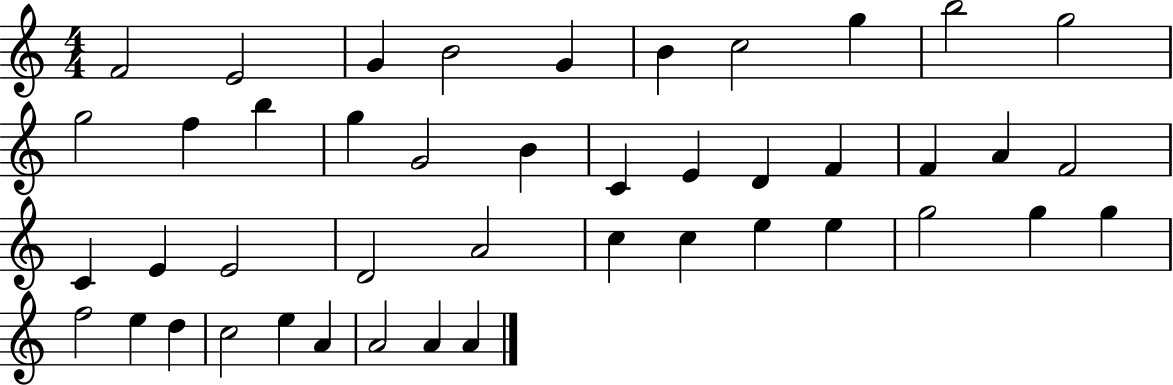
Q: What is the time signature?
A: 4/4